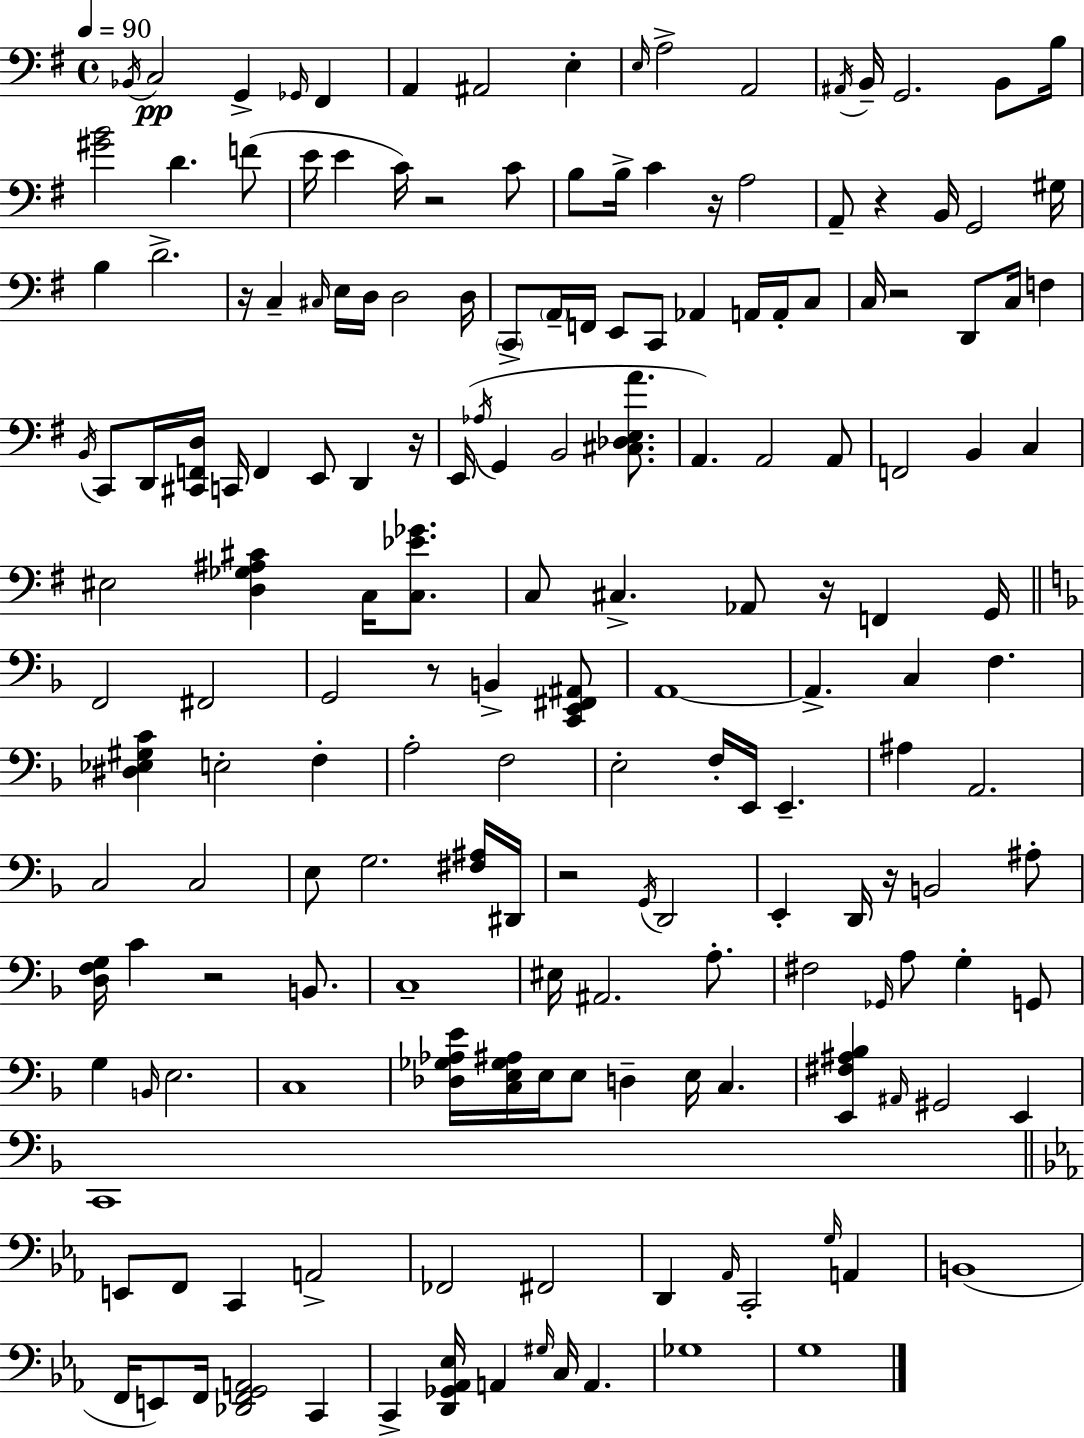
{Bb2/s} C3/h G2/q {Gb2/s} F#2/q A2/q A#2/h E3/q {E3/s} A3/h A2/h {A#2/s} B2/s G2/h. B2/e B3/s [G#4,B4]/h D4/q. F4/e E4/s E4/q C4/s R/h C4/e B3/e B3/s C4/q R/s A3/h A2/e R/q B2/s G2/h G#3/s B3/q D4/h. R/s C3/q {C#3/s} E3/s D3/s D3/h D3/s C2/e A2/s F2/s E2/e C2/e Ab2/q A2/s A2/s C3/e C3/s R/h D2/e C3/s F3/q {B2/s} C2/e D2/s [C#2,F2,D3]/s C2/s F2/q E2/e D2/q R/s E2/s {Ab3/s} G2/q B2/h [C#3,Db3,E3,A4]/e. A2/q. A2/h A2/e F2/h B2/q C3/q E#3/h [D3,Gb3,A#3,C#4]/q C3/s [C3,Eb4,Gb4]/e. C3/e C#3/q. Ab2/e R/s F2/q G2/s F2/h F#2/h G2/h R/e B2/q [C2,E2,F#2,A#2]/e A2/w A2/q. C3/q F3/q. [D#3,Eb3,G#3,C4]/q E3/h F3/q A3/h F3/h E3/h F3/s E2/s E2/q. A#3/q A2/h. C3/h C3/h E3/e G3/h. [F#3,A#3]/s D#2/s R/h {G2/s} D2/h E2/q D2/s R/s B2/h A#3/e [D3,F3,G3]/s C4/q R/h B2/e. C3/w E#3/s A#2/h. A3/e. F#3/h {Gb2/s} A3/e G3/q G2/e G3/q {B2/s} E3/h. C3/w [Db3,Gb3,Ab3,E4]/s [C3,E3,Gb3,A#3]/s E3/s E3/e D3/q E3/s C3/q. [E2,F#3,A#3,Bb3]/q {A#2/s} G#2/h E2/q C2/w E2/e F2/e C2/q A2/h Fb2/h F#2/h D2/q {Ab2/s} C2/h {G3/s} A2/q B2/w F2/s E2/e F2/s [Db2,F2,G2,A2]/h C2/q C2/q [D2,Gb2,Ab2,Eb3]/s A2/q {G#3/s} C3/s A2/q. Gb3/w G3/w